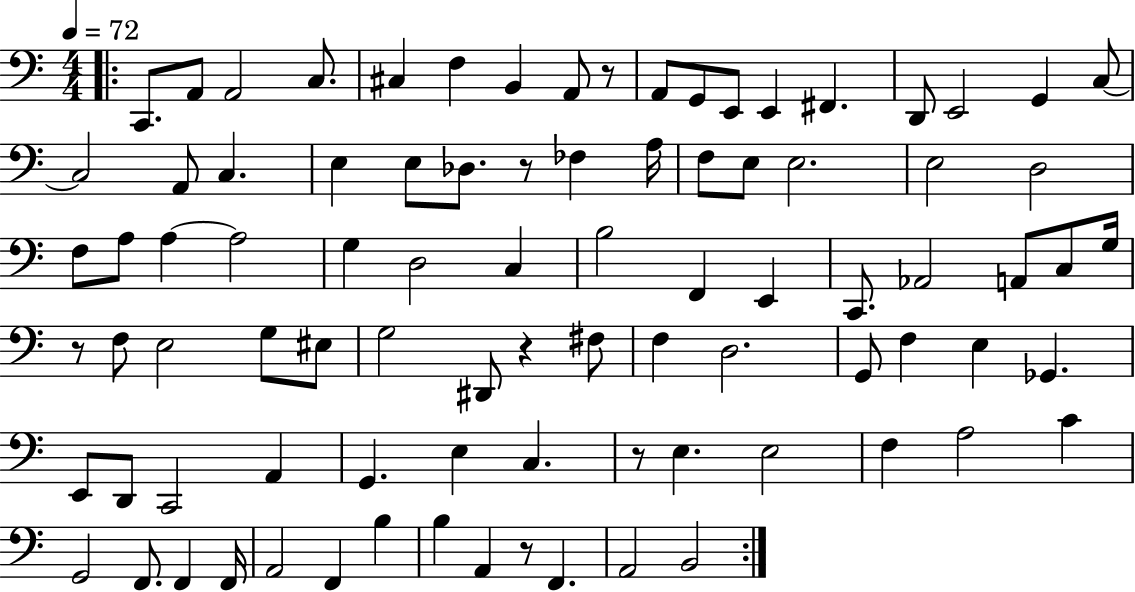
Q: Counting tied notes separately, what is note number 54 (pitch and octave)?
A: D3